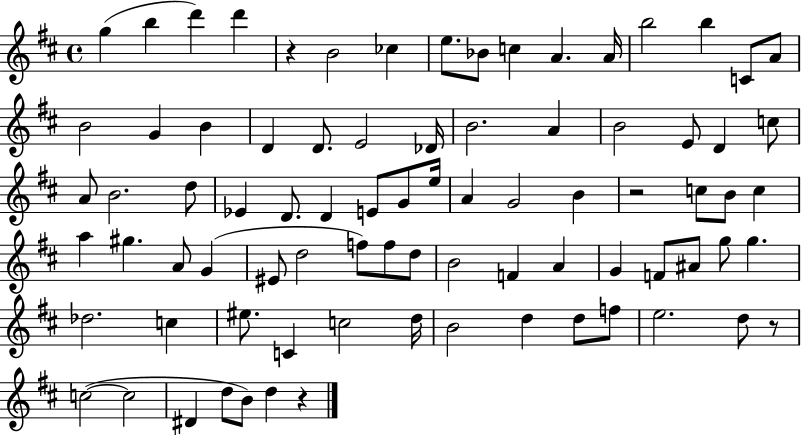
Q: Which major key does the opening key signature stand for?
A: D major